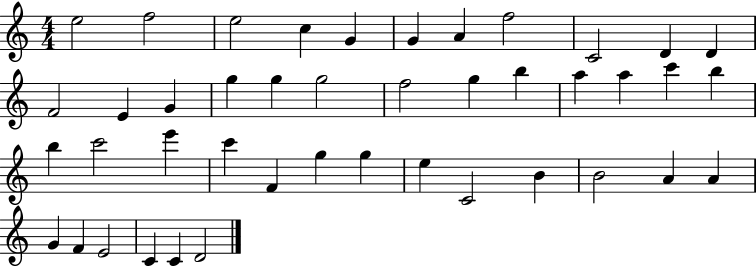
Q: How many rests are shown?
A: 0